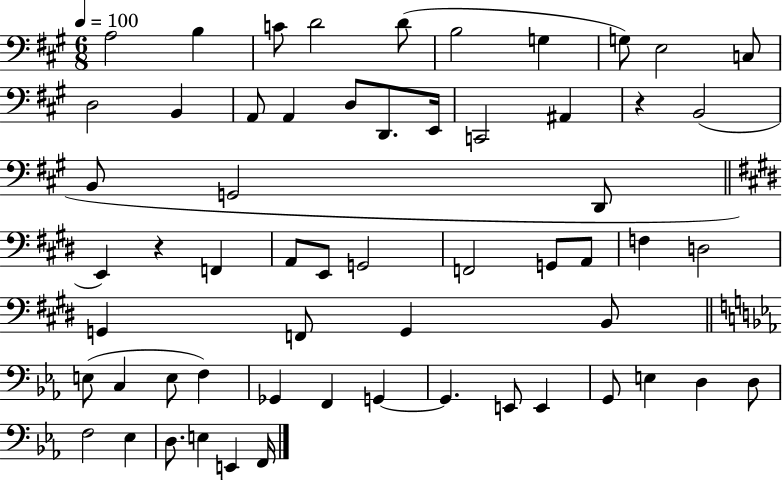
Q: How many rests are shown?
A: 2